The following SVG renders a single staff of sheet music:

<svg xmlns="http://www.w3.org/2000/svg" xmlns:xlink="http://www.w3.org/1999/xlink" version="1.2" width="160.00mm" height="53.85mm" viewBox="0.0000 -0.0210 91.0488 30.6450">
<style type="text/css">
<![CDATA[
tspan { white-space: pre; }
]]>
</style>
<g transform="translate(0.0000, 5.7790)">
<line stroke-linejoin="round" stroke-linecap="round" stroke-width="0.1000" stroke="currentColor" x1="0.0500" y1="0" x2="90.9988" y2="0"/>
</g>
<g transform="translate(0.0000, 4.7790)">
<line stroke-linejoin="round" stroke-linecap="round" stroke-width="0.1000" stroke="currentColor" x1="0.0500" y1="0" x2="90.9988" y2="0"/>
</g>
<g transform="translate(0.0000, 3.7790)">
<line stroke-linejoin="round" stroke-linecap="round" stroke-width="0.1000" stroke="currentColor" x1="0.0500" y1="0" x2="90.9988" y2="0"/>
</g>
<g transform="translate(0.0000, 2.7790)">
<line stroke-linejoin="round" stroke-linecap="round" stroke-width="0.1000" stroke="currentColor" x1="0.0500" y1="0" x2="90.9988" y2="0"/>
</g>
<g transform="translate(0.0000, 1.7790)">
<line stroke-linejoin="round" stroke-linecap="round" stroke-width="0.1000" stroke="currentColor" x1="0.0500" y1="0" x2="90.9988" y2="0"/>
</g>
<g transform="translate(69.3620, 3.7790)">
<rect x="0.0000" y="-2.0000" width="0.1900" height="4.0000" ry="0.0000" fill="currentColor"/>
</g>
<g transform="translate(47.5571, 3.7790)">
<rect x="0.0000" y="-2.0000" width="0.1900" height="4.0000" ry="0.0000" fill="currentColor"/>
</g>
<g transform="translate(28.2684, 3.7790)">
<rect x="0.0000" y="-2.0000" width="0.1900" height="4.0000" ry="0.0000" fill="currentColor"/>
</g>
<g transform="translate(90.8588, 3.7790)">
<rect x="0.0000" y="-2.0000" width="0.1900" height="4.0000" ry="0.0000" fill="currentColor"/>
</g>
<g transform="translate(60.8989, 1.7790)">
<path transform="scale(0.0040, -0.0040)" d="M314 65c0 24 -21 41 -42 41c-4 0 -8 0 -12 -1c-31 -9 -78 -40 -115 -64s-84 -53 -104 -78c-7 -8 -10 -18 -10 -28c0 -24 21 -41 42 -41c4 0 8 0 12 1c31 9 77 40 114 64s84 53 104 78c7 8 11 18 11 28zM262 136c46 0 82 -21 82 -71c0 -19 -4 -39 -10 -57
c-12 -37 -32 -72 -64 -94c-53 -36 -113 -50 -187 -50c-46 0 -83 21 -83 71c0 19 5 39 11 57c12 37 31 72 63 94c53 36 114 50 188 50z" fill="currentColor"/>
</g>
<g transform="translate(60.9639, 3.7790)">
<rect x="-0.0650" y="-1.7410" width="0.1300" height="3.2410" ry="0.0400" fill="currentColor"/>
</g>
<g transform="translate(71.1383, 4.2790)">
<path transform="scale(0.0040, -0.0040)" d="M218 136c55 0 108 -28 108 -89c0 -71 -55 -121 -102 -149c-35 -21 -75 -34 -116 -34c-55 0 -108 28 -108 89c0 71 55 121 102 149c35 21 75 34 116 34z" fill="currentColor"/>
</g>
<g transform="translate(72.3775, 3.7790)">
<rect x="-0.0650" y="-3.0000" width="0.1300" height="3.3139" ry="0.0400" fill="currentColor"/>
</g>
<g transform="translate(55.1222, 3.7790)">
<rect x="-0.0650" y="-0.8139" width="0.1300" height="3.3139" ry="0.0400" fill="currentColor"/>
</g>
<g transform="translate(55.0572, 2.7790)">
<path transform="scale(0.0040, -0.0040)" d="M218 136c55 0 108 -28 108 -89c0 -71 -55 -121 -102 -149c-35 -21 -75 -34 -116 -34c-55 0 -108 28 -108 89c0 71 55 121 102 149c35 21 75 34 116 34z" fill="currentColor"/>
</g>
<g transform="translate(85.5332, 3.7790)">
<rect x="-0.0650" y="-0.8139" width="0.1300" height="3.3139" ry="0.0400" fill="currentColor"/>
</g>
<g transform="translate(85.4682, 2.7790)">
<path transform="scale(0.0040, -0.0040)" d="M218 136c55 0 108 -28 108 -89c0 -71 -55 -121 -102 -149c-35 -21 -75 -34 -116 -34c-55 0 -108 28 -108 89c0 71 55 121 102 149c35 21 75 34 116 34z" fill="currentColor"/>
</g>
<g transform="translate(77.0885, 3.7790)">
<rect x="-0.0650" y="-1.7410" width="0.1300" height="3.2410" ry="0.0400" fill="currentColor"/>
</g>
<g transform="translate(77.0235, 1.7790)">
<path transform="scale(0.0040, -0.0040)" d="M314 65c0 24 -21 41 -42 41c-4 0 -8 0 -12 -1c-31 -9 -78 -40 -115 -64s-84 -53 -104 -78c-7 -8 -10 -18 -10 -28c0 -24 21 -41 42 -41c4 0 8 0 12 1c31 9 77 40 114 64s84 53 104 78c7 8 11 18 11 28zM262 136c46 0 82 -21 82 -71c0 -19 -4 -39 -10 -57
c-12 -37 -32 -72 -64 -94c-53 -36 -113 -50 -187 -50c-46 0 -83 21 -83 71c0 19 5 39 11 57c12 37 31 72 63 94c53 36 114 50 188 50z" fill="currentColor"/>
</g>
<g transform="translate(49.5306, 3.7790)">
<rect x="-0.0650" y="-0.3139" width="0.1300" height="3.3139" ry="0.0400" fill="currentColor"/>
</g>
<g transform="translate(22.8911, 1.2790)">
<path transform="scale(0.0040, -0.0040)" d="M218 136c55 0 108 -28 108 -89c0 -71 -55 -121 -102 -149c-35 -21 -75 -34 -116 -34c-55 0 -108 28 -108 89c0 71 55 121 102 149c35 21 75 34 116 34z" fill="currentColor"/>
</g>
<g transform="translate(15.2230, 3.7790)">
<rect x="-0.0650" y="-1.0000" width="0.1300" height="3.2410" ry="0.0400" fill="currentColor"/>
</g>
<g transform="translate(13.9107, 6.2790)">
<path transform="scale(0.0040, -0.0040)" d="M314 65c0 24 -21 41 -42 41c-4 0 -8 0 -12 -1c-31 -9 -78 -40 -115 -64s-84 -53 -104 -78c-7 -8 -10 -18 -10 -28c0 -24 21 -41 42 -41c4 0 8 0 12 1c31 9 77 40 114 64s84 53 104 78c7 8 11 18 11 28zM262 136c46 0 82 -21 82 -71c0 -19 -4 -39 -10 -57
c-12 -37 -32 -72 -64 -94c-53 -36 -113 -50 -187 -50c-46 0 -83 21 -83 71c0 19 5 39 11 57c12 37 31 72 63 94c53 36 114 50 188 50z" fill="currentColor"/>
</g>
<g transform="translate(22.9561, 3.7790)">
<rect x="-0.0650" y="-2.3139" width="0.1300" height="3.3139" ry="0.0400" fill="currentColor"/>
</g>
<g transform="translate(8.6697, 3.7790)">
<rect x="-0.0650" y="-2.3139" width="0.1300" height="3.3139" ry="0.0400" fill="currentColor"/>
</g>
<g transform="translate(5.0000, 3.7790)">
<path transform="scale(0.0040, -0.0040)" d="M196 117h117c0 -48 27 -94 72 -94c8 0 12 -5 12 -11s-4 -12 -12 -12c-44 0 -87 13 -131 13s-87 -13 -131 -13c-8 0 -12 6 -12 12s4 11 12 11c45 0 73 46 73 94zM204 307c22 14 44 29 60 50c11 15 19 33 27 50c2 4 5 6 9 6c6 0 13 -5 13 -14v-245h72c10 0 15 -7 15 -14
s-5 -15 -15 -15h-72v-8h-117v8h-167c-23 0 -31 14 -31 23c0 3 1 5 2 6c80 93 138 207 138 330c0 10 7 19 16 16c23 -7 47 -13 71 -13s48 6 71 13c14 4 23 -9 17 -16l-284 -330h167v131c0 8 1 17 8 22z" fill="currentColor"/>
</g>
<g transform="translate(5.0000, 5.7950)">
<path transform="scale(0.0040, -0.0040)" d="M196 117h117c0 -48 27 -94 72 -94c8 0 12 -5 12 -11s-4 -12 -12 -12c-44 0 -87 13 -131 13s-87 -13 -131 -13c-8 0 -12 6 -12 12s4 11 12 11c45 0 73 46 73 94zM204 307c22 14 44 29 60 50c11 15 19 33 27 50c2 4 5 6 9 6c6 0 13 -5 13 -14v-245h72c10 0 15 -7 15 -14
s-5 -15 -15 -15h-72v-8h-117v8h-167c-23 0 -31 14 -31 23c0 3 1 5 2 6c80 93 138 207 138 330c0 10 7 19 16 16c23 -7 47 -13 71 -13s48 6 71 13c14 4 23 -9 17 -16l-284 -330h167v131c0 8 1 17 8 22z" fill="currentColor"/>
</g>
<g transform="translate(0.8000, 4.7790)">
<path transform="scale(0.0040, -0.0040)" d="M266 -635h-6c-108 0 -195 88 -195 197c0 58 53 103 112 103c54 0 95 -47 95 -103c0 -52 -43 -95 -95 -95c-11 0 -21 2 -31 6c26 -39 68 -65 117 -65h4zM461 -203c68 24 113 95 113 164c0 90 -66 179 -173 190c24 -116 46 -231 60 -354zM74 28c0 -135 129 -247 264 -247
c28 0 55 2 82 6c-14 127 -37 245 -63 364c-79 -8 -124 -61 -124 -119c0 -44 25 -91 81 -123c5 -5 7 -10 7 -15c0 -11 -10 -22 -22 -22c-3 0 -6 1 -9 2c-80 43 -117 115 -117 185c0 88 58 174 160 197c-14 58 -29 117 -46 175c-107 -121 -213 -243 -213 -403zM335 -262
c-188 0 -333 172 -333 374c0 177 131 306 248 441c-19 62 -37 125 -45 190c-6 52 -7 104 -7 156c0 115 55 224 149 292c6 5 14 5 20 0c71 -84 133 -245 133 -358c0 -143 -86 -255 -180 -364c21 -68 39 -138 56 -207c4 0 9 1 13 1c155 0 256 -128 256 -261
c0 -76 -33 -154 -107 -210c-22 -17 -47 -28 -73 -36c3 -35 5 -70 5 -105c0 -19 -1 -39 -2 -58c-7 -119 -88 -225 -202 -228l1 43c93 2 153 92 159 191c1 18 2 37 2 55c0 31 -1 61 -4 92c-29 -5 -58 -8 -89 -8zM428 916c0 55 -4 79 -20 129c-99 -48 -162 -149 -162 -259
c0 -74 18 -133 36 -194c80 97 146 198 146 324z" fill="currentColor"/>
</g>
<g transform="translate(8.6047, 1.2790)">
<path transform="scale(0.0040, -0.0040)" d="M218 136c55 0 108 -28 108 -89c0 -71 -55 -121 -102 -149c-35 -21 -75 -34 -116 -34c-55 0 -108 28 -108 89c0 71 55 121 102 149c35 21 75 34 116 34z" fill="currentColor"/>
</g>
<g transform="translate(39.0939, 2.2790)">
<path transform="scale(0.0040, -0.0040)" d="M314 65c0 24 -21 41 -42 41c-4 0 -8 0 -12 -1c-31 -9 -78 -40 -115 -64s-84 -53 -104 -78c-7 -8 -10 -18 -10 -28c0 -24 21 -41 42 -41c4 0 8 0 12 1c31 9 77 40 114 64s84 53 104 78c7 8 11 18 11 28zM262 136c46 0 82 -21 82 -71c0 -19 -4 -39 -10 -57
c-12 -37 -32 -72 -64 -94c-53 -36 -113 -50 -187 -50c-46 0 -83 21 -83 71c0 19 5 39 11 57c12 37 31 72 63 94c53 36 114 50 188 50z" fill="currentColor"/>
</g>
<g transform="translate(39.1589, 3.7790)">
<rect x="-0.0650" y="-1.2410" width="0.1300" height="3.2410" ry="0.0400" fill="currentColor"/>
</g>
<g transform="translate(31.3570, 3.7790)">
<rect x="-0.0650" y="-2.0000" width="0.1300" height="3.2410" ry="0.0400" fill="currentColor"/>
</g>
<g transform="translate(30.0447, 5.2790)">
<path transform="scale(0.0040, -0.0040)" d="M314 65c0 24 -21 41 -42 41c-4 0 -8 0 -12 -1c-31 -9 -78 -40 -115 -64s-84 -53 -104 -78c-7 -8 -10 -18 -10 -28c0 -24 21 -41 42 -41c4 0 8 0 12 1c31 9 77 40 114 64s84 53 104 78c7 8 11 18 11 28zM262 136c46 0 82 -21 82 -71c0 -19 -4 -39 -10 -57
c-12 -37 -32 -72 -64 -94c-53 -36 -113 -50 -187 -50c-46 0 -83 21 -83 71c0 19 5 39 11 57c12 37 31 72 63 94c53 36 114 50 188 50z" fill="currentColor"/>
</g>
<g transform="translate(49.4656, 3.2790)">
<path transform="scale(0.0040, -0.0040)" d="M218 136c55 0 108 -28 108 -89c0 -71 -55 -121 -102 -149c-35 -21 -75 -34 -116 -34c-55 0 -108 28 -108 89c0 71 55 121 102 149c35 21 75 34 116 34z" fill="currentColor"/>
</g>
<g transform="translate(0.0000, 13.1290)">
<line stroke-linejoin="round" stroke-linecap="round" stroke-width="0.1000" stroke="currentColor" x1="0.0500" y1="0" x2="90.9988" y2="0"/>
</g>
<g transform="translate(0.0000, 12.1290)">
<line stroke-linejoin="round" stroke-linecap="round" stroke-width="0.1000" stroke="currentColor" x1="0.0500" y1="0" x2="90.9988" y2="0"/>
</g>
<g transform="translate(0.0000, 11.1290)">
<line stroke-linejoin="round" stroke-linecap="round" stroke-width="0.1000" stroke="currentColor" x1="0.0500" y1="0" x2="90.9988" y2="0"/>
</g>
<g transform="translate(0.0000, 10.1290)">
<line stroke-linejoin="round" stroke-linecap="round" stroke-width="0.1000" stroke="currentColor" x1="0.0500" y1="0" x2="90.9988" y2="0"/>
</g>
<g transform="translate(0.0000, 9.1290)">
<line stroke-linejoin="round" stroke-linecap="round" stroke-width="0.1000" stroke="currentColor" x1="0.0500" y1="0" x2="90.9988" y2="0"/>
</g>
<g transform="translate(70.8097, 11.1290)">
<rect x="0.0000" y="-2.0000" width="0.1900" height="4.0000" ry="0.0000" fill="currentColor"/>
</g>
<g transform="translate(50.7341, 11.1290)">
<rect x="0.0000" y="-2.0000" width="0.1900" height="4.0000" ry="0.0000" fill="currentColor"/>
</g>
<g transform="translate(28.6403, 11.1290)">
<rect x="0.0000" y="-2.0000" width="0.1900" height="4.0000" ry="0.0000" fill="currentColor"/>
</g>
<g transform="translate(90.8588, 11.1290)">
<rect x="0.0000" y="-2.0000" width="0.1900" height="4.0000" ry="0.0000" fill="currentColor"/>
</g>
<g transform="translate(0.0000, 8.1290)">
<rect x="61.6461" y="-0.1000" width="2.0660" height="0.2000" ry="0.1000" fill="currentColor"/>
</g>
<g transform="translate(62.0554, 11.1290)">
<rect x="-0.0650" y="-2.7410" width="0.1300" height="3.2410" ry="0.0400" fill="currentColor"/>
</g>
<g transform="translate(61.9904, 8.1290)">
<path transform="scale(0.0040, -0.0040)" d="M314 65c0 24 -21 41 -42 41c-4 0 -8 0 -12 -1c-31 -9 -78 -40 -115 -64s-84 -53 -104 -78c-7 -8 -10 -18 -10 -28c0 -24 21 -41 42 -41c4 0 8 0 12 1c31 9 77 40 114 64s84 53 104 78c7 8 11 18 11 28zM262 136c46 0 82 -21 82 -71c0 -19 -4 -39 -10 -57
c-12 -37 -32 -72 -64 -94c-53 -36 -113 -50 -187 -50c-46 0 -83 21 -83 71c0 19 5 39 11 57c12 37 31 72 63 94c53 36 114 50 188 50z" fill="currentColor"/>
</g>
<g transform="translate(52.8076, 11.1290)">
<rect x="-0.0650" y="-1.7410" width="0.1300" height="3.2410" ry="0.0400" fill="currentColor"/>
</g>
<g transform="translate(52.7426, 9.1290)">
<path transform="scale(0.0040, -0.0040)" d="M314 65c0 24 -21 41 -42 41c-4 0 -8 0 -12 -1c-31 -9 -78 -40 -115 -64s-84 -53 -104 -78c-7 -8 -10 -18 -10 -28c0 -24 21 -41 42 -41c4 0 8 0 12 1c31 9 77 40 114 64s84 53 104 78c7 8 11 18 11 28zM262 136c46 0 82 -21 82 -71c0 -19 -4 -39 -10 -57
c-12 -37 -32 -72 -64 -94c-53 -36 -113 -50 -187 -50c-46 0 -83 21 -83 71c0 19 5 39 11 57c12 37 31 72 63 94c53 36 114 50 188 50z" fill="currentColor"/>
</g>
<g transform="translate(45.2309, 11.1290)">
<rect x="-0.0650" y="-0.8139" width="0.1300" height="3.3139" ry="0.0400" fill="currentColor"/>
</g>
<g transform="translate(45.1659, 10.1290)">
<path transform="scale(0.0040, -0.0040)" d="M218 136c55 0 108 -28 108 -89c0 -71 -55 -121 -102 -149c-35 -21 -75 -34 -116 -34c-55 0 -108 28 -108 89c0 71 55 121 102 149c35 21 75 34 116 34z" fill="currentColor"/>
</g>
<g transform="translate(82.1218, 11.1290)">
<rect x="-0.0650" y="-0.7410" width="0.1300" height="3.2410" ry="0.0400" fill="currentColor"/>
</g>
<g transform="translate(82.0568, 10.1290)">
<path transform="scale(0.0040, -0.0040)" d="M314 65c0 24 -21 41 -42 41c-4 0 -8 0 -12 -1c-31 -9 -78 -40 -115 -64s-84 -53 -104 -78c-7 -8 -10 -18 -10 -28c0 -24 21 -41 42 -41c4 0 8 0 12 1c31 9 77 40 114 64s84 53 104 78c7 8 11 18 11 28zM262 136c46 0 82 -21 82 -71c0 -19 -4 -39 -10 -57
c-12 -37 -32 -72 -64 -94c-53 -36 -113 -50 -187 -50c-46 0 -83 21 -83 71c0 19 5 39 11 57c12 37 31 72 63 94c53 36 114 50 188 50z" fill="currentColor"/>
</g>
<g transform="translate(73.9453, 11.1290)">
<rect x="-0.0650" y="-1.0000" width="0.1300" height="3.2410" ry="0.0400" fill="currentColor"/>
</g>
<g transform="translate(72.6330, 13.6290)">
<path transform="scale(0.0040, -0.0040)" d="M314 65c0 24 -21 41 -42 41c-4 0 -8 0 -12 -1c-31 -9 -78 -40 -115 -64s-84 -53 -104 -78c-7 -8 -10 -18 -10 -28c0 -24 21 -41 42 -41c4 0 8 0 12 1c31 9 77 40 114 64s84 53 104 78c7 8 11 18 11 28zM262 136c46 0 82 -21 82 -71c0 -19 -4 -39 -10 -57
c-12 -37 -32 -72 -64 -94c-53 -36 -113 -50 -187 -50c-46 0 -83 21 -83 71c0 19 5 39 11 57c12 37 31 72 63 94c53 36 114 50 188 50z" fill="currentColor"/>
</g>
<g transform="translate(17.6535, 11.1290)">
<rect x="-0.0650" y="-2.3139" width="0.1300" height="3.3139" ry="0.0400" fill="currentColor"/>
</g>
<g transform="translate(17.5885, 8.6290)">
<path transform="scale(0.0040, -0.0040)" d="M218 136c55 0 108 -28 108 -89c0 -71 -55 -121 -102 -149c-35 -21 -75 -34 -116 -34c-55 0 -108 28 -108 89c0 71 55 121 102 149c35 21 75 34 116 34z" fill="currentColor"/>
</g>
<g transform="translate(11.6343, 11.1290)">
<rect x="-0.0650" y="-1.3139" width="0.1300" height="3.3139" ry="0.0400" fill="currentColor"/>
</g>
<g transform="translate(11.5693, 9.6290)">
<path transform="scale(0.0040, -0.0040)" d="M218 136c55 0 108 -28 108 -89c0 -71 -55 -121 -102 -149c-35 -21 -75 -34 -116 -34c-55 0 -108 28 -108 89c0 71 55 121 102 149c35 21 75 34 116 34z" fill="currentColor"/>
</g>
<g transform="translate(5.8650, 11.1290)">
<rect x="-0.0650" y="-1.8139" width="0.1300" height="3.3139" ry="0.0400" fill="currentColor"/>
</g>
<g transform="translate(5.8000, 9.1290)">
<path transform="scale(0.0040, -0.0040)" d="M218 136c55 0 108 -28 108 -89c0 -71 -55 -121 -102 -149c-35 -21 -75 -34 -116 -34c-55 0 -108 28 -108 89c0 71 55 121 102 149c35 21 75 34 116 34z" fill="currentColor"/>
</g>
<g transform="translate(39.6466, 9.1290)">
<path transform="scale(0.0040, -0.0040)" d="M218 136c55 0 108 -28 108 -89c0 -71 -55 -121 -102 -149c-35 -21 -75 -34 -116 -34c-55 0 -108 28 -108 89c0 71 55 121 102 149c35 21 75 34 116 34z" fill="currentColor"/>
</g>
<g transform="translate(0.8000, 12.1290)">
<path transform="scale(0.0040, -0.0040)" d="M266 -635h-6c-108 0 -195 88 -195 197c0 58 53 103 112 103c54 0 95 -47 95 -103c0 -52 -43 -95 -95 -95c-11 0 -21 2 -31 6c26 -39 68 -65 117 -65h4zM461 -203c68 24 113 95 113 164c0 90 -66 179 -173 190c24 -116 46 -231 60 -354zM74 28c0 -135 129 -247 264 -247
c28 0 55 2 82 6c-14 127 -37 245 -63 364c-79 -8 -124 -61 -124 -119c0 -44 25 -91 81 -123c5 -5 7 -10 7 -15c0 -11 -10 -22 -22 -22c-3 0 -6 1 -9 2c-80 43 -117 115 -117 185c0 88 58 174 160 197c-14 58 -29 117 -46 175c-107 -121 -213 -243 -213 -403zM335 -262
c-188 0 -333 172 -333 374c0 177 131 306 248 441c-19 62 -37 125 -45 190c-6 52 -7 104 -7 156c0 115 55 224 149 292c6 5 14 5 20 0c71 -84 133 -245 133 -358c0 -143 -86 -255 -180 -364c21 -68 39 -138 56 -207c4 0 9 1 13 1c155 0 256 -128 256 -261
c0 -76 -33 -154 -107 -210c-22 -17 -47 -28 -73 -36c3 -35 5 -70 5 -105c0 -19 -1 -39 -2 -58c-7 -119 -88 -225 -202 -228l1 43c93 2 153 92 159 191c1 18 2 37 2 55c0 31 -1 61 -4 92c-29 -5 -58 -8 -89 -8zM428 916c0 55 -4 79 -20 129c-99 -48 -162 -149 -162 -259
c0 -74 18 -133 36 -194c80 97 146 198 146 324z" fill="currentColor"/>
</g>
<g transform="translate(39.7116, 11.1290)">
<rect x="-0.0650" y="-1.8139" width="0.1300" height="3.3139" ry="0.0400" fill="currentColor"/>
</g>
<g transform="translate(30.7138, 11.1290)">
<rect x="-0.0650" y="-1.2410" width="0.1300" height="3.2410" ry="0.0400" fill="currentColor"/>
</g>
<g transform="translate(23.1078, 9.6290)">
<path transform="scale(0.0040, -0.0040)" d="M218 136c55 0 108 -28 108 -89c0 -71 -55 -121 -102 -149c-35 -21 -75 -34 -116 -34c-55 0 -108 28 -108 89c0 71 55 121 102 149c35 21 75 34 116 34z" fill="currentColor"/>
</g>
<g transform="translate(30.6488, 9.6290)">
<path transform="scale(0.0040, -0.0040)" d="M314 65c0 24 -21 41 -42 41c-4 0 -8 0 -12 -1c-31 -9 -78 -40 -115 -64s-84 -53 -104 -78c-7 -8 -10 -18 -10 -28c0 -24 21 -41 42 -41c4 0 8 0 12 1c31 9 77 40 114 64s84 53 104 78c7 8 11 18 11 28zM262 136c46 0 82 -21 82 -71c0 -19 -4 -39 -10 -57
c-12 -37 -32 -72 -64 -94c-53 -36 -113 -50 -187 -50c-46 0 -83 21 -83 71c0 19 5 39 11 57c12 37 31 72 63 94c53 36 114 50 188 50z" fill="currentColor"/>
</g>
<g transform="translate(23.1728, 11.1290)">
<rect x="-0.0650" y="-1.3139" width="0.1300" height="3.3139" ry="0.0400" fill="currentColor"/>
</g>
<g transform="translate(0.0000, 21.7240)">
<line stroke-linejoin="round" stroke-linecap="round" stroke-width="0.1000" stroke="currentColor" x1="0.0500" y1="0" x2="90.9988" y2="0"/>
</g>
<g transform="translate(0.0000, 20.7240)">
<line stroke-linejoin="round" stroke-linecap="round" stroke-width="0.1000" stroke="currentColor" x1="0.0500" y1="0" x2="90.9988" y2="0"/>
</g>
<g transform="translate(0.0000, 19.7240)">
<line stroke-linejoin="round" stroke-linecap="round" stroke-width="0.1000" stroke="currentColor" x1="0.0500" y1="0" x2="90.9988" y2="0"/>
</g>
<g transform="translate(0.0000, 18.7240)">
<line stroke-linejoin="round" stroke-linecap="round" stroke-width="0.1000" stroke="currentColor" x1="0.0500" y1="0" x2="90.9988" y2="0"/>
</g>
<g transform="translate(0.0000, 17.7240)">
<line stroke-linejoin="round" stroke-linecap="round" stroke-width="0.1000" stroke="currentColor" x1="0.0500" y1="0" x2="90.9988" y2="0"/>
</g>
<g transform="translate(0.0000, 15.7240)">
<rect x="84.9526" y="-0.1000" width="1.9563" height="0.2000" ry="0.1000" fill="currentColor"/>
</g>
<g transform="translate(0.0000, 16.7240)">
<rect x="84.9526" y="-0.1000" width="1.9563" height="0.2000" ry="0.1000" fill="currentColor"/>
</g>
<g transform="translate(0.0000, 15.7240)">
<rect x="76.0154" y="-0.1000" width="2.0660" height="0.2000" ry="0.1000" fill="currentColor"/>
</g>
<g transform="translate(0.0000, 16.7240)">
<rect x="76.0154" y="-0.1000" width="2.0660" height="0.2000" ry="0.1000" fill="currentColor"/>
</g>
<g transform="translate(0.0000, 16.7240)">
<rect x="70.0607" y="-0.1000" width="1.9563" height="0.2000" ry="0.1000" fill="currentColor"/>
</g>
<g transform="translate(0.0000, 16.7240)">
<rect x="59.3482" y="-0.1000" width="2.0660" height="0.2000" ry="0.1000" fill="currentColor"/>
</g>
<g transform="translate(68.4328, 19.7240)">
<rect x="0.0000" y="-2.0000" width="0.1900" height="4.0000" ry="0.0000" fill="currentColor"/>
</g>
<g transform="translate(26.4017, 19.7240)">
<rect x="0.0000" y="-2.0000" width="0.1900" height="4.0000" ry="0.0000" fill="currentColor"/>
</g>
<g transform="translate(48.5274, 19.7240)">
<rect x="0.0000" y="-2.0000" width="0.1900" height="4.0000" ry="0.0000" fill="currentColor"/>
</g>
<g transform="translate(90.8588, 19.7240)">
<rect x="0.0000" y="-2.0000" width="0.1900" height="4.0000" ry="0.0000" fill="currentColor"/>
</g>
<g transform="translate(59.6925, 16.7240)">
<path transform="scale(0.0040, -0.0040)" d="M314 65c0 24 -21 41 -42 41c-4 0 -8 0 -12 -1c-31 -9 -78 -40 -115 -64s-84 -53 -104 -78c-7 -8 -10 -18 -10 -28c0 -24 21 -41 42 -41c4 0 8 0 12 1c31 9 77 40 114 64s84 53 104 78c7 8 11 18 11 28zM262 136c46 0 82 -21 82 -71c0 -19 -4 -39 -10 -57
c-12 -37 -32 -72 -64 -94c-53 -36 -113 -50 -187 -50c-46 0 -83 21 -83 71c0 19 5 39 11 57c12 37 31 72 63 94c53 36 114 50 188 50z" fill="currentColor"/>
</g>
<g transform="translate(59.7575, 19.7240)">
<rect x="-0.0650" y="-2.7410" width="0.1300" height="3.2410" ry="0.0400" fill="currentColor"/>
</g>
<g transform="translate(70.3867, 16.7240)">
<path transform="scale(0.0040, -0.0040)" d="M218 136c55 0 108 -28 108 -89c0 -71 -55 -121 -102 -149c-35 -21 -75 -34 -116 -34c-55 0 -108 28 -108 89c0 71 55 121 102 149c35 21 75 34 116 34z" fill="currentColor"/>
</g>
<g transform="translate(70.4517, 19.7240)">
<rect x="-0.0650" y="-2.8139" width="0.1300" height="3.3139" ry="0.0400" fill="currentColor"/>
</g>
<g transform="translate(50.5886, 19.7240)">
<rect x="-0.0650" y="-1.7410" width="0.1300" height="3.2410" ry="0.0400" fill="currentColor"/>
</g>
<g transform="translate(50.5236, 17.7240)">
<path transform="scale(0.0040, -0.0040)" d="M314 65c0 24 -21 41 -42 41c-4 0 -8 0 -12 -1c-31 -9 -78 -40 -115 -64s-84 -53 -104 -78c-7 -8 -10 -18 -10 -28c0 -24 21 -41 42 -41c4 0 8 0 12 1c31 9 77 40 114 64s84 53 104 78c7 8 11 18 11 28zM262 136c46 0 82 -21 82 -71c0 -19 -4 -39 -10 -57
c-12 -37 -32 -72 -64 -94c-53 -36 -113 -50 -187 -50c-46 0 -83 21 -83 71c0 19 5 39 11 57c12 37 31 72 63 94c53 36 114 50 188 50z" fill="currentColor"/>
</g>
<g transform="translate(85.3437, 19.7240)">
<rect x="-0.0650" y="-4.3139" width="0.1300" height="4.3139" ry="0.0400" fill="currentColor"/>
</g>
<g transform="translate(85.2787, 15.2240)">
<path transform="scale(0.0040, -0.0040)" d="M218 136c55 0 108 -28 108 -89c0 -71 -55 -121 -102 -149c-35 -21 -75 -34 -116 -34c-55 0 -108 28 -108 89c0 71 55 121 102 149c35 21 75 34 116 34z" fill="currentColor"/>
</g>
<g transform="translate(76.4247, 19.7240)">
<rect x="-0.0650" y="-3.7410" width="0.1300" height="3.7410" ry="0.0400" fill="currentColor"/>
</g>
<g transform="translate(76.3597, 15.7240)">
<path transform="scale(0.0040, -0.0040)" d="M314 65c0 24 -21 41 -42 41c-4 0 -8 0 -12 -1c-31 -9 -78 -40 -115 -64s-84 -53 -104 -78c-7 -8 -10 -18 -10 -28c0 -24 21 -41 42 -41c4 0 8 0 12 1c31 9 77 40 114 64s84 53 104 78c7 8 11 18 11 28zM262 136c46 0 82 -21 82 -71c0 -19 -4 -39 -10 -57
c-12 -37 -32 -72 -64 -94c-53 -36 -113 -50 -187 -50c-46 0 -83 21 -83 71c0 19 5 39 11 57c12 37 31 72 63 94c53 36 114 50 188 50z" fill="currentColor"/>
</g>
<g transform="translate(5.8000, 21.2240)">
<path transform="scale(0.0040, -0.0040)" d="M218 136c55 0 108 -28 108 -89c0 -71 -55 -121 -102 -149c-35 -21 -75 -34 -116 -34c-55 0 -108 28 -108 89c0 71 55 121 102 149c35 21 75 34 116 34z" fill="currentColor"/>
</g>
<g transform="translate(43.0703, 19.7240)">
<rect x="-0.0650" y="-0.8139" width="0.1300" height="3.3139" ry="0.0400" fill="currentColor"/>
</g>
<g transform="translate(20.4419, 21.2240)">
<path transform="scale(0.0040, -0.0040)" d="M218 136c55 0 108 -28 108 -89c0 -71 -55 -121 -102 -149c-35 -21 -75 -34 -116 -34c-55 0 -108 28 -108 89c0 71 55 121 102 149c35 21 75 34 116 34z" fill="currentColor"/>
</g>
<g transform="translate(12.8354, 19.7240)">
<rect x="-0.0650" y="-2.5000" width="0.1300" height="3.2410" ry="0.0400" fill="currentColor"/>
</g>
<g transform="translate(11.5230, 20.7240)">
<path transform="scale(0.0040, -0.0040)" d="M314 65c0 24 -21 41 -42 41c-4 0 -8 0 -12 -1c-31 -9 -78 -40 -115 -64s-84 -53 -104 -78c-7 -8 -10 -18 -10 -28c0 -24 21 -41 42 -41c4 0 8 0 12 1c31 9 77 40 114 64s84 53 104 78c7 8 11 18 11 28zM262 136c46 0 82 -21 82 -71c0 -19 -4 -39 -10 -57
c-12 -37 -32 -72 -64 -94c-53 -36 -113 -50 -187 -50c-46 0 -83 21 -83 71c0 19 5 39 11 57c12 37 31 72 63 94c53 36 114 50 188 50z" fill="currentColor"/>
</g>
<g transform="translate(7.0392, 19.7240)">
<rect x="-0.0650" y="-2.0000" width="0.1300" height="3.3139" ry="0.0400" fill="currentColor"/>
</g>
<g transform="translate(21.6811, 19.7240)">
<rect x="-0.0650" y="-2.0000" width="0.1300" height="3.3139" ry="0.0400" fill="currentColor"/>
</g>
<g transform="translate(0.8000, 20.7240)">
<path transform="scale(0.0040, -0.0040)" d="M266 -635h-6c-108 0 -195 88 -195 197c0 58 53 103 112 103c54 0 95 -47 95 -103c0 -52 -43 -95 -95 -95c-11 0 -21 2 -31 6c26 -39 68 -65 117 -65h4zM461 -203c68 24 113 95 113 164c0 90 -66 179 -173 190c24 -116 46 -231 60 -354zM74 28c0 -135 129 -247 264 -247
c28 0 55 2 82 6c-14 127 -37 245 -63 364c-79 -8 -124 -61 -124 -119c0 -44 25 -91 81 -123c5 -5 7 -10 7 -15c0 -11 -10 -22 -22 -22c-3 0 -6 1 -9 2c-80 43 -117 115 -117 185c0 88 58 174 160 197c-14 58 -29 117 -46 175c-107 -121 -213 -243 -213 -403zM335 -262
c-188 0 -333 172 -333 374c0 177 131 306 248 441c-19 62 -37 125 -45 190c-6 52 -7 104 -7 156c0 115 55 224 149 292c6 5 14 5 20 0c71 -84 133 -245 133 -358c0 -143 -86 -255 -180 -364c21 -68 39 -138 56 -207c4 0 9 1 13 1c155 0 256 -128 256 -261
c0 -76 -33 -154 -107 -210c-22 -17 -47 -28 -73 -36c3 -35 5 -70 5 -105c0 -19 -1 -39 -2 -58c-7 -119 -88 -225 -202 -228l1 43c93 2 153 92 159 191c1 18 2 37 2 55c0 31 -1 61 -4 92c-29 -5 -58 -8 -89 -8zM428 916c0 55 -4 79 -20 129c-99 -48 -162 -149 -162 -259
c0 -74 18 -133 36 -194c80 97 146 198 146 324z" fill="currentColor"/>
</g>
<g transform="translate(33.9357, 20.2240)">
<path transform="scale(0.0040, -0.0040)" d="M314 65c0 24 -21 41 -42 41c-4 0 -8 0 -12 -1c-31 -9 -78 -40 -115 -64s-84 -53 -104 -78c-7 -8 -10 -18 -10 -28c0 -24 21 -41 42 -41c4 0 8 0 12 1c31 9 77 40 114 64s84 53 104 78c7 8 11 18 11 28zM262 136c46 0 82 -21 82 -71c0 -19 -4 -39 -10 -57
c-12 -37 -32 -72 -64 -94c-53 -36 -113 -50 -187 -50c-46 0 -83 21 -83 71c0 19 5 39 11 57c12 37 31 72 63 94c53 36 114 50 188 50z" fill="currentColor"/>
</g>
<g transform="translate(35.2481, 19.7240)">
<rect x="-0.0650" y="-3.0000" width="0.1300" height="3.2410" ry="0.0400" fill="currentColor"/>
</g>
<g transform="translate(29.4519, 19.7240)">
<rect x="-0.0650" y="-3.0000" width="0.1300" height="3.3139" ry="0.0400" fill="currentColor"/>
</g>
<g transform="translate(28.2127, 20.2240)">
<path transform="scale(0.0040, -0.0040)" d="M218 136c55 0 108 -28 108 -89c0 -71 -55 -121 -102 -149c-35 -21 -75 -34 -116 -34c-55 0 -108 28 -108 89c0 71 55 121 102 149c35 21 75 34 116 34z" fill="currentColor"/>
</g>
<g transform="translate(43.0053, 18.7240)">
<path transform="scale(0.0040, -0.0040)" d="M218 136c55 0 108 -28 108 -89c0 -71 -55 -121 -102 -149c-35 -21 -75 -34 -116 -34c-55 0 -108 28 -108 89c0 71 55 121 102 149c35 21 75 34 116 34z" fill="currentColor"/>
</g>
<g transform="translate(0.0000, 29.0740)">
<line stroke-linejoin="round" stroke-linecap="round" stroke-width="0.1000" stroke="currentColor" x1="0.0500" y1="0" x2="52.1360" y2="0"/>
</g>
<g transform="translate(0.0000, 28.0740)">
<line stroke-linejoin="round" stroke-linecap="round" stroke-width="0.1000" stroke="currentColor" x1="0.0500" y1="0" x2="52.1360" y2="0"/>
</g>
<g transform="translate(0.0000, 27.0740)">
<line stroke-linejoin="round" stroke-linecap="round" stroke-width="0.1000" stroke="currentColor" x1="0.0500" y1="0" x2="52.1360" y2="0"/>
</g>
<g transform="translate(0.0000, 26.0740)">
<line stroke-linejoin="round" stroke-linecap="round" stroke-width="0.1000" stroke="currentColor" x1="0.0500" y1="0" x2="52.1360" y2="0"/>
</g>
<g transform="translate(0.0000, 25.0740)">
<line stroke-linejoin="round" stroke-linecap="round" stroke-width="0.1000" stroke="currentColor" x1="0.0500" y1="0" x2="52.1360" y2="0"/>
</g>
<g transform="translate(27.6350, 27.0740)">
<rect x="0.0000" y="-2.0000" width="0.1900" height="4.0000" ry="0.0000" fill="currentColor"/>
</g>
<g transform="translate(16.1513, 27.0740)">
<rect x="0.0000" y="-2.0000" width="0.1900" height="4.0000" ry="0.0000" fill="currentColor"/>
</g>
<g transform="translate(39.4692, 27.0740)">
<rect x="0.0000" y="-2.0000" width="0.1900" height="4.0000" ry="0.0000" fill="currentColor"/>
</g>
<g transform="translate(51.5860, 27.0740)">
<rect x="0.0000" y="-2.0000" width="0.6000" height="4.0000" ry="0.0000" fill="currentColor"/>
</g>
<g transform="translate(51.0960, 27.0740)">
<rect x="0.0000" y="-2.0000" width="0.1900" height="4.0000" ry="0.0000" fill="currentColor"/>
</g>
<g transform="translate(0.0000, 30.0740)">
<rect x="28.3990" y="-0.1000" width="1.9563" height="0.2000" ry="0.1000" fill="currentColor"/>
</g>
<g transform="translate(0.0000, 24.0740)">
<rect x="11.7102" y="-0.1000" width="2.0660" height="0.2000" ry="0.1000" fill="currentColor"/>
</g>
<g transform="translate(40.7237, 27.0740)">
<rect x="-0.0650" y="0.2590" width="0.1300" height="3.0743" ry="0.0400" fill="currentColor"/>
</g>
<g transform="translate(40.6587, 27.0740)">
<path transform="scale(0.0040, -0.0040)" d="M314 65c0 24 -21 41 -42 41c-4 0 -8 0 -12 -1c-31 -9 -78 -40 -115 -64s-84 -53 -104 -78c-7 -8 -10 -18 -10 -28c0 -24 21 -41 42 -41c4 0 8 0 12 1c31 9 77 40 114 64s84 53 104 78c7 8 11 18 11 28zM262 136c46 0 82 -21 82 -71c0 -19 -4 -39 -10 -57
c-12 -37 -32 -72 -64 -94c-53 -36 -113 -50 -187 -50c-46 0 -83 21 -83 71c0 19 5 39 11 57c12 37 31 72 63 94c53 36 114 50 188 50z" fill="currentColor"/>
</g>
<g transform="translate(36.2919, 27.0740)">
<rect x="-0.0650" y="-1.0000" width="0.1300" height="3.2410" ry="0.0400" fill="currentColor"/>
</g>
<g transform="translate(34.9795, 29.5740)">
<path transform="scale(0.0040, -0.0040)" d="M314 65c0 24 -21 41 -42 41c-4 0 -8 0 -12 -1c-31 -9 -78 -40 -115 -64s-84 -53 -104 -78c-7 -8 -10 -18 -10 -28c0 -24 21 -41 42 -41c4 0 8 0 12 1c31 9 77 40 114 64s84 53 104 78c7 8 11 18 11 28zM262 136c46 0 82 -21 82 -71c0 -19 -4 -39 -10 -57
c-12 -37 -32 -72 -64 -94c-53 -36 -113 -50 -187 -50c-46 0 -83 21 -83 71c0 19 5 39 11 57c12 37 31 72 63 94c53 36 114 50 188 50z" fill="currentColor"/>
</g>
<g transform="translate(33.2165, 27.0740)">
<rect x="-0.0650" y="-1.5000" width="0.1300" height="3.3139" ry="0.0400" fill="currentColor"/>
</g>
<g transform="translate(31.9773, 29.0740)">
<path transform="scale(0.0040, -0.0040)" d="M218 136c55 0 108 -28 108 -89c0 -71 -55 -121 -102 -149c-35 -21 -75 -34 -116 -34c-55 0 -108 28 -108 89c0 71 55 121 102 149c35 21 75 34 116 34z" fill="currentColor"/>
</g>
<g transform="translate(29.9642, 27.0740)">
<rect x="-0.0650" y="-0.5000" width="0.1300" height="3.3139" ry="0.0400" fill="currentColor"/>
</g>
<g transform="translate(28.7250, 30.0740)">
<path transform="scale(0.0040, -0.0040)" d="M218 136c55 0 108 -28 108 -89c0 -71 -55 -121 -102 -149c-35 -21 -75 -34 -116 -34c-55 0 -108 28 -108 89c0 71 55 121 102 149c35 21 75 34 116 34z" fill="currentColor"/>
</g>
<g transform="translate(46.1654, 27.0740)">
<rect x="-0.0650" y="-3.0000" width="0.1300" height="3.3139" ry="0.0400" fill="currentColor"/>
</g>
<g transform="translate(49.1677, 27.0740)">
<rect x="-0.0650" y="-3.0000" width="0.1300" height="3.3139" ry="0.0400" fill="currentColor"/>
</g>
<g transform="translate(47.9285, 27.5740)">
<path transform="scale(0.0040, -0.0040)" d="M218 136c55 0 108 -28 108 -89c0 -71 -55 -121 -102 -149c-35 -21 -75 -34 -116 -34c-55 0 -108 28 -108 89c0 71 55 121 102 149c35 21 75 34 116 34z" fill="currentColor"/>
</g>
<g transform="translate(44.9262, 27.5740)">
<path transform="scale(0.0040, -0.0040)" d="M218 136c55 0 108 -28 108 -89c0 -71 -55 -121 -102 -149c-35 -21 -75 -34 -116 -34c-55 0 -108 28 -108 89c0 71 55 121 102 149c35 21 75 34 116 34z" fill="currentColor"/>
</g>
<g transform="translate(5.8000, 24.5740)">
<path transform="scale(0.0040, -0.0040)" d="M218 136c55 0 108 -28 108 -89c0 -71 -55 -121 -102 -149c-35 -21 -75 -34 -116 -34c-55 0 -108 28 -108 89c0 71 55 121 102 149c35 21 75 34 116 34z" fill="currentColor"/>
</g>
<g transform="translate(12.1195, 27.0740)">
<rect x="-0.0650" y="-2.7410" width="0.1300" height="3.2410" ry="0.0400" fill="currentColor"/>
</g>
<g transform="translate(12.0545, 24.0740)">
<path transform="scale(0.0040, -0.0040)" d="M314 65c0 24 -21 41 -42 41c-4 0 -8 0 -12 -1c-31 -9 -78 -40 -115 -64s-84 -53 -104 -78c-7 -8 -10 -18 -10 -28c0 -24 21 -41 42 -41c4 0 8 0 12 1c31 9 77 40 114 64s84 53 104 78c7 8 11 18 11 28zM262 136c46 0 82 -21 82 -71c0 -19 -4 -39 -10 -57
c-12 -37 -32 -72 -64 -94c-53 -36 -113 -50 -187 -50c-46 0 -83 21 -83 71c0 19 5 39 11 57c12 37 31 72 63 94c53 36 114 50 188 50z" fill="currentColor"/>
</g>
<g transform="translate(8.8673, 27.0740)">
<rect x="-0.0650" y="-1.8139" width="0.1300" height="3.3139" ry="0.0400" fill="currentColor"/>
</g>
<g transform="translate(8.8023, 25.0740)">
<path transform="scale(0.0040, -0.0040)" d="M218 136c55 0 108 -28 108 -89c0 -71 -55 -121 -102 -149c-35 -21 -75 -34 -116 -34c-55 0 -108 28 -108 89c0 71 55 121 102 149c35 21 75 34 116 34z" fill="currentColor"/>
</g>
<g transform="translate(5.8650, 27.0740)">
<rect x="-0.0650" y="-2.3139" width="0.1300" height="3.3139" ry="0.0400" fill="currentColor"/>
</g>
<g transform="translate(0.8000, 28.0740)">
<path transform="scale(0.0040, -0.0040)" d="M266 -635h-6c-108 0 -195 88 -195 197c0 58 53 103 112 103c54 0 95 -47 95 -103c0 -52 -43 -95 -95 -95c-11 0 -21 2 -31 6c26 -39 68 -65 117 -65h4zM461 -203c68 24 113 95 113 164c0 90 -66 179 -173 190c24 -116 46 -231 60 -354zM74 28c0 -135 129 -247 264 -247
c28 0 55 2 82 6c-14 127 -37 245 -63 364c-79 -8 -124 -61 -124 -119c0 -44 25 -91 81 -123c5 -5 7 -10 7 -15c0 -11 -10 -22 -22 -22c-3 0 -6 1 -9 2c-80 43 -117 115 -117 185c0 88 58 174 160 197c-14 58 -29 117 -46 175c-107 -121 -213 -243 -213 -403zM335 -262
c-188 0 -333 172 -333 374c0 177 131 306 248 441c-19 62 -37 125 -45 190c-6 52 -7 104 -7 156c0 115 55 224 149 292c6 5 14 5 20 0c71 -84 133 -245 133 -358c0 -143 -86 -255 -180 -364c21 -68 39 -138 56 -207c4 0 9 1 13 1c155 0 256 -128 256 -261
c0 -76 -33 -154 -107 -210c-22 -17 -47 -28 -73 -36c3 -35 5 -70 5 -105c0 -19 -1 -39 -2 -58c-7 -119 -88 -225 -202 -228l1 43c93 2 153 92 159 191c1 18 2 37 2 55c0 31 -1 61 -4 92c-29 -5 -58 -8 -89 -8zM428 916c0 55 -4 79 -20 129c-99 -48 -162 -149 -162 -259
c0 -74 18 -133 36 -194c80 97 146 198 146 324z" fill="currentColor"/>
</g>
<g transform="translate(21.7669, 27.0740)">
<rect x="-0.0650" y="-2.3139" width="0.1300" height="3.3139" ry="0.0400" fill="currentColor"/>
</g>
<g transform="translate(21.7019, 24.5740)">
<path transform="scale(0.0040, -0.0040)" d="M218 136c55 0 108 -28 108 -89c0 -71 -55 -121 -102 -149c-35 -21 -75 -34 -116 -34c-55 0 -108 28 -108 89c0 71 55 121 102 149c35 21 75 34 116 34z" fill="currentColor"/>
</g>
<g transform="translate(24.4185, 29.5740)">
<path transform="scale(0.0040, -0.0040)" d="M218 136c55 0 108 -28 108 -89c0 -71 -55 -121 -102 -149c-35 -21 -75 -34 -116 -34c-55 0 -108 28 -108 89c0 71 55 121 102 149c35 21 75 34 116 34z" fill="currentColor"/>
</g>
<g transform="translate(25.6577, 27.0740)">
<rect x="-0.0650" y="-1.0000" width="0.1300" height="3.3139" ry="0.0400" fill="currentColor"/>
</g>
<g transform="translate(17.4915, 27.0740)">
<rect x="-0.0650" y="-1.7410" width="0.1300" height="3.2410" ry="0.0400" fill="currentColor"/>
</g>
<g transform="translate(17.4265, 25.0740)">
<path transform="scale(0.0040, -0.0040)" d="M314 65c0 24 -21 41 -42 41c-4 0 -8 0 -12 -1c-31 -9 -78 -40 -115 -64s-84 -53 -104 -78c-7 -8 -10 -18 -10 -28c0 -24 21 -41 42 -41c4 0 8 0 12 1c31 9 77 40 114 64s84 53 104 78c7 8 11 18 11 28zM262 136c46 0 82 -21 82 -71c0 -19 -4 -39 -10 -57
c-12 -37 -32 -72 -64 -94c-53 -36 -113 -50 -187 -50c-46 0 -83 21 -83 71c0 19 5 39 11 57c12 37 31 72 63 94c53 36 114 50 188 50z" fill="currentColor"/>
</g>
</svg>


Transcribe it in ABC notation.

X:1
T:
M:4/4
L:1/8
K:C
g2 D4 g2 | F4 e4 | c2 d2 f4 | A2 f4 d2 |
f2 e2 g2 e2 | e4 f2 d2 | f4 a4 | D4 d4 |
F2 G4 F2 | A2 A4 d2 | f4 a4 | a2 c'4 d'2 |
g2 f2 a4 | f4 g2 D2 | C2 E2 D4 | B4 A2 A2 |]